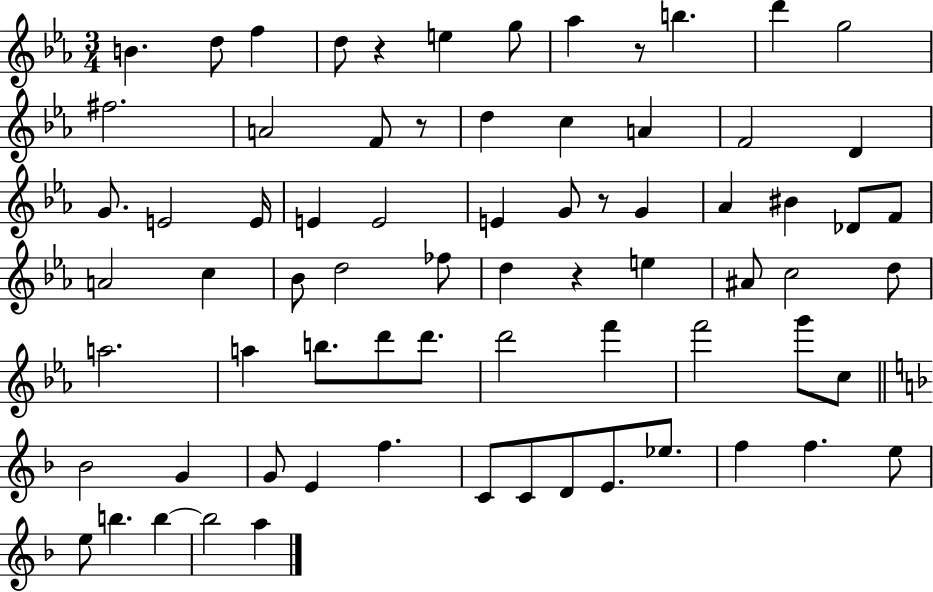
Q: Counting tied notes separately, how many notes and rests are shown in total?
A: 73